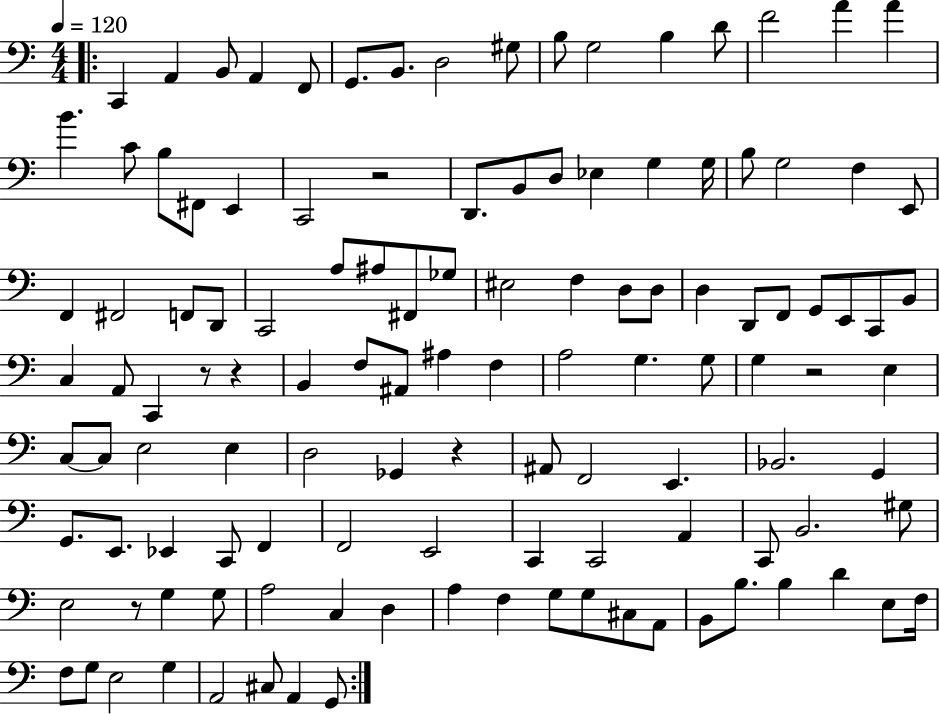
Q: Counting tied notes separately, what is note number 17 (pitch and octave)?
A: B4